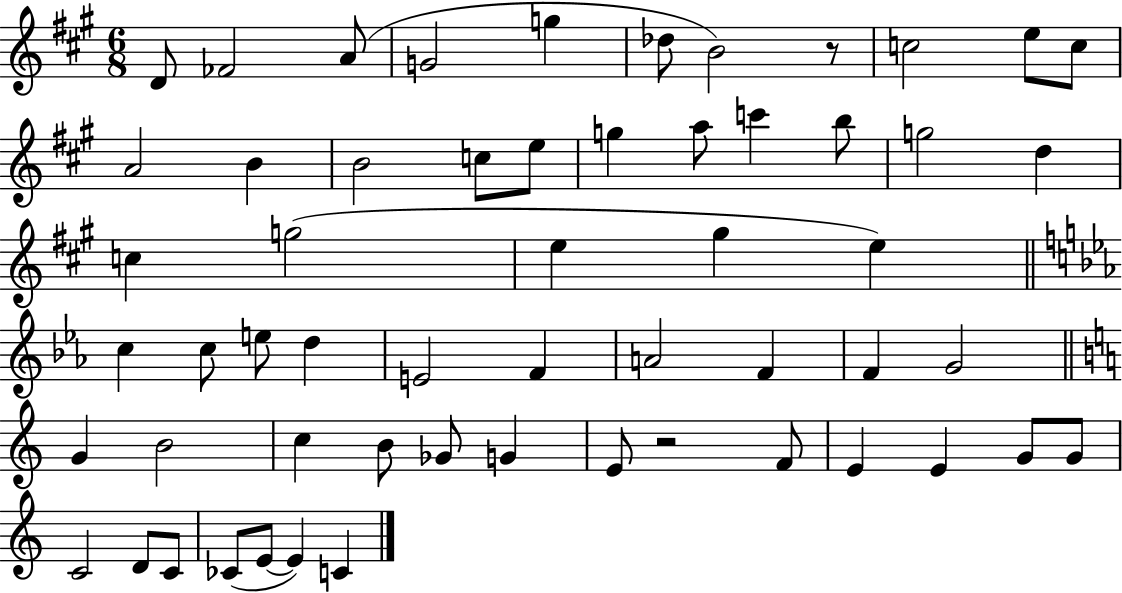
D4/e Fb4/h A4/e G4/h G5/q Db5/e B4/h R/e C5/h E5/e C5/e A4/h B4/q B4/h C5/e E5/e G5/q A5/e C6/q B5/e G5/h D5/q C5/q G5/h E5/q G#5/q E5/q C5/q C5/e E5/e D5/q E4/h F4/q A4/h F4/q F4/q G4/h G4/q B4/h C5/q B4/e Gb4/e G4/q E4/e R/h F4/e E4/q E4/q G4/e G4/e C4/h D4/e C4/e Cb4/e E4/e E4/q C4/q